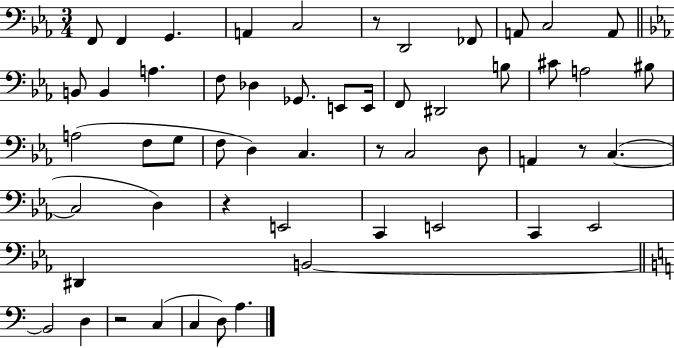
{
  \clef bass
  \numericTimeSignature
  \time 3/4
  \key ees \major
  f,8 f,4 g,4. | a,4 c2 | r8 d,2 fes,8 | a,8 c2 a,8 | \break \bar "||" \break \key ees \major b,8 b,4 a4. | f8 des4 ges,8. e,8 e,16 | f,8 dis,2 b8 | cis'8 a2 bis8 | \break a2( f8 g8 | f8 d4) c4. | r8 c2 d8 | a,4 r8 c4.~( | \break c2 d4) | r4 e,2 | c,4 e,2 | c,4 ees,2 | \break dis,4 b,2~ | \bar "||" \break \key c \major b,2 d4 | r2 c4( | c4 d8) a4. | \bar "|."
}